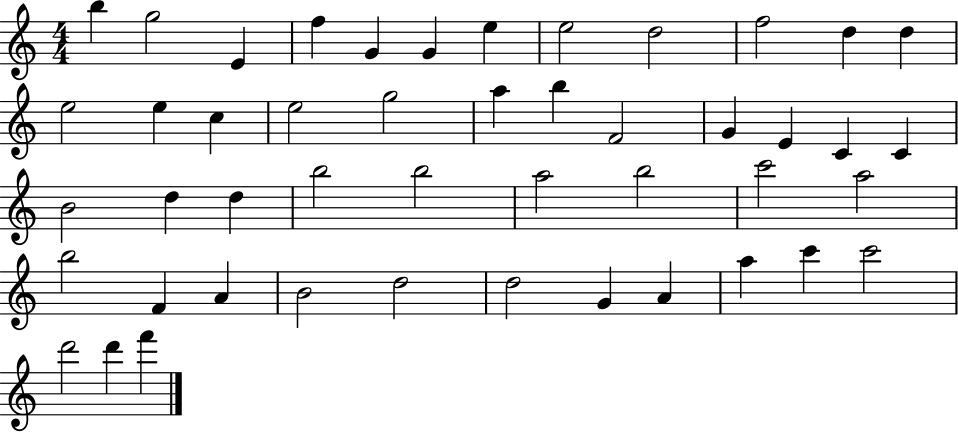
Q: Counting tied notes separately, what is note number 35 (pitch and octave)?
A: F4